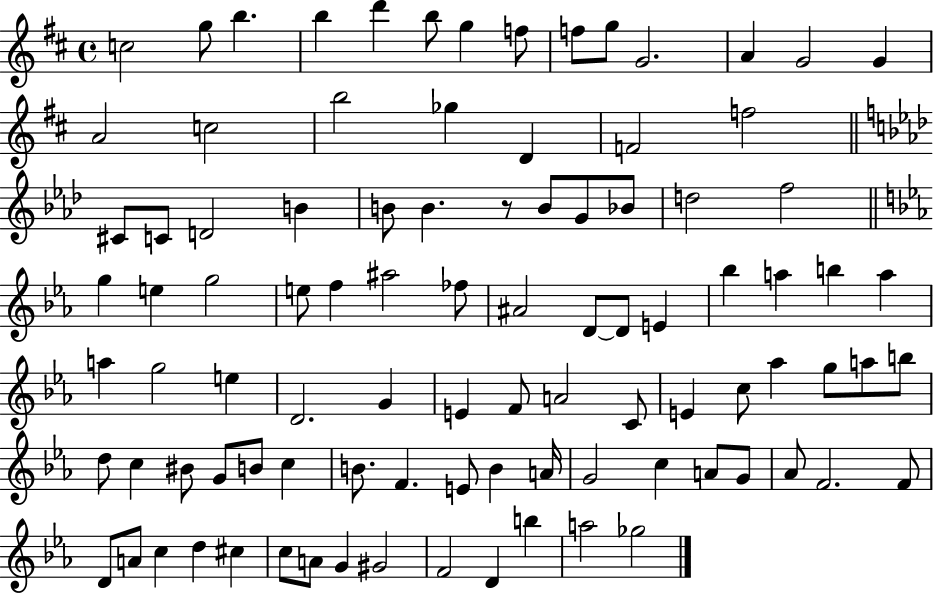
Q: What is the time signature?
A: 4/4